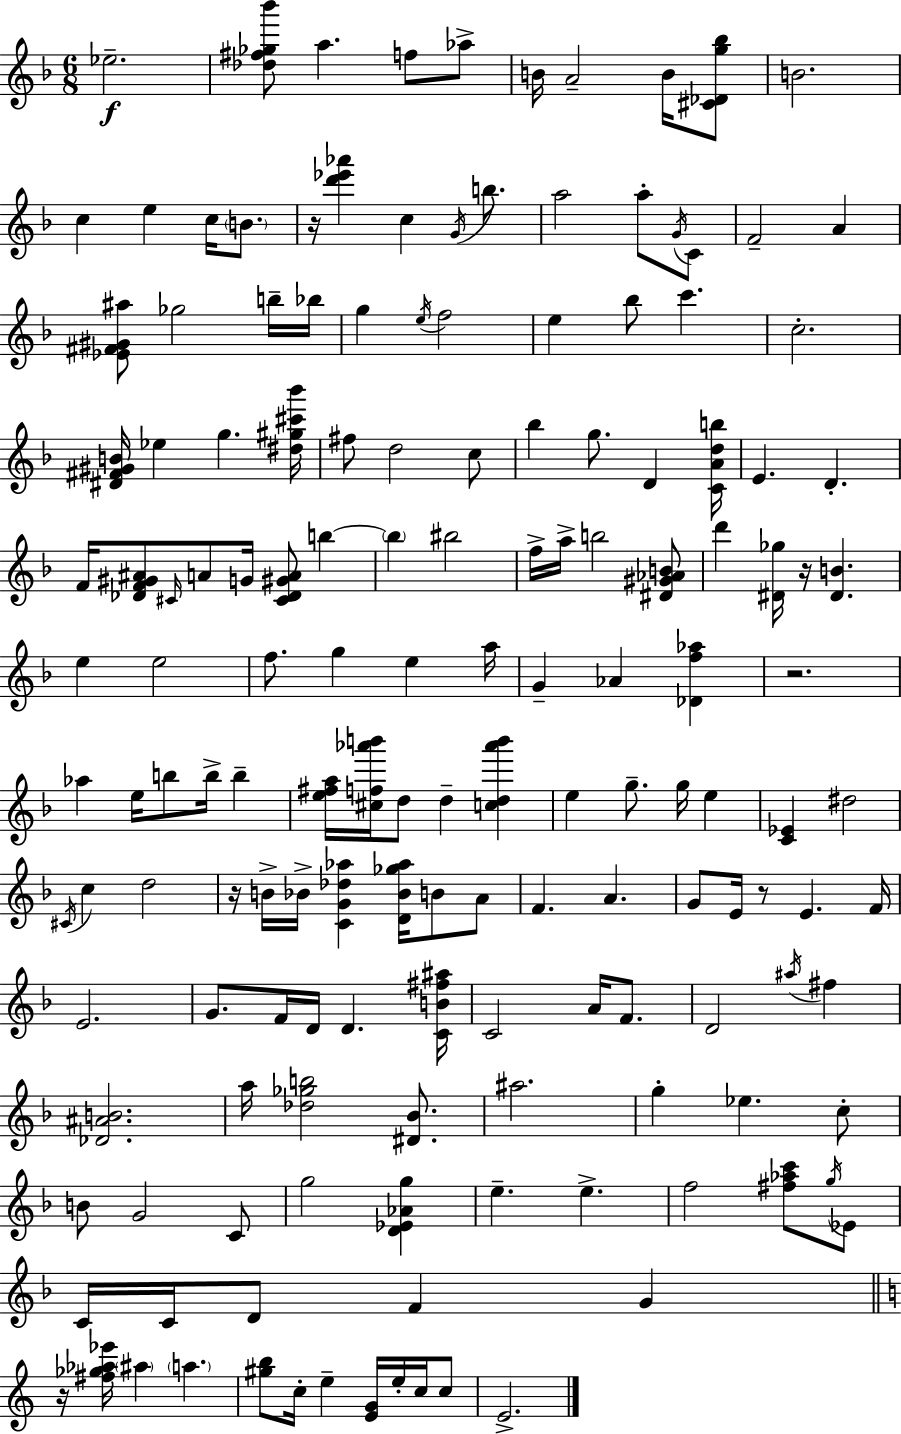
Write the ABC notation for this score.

X:1
T:
M:6/8
L:1/8
K:F
!f!!tenuto!_e6 | [_d^f_gb'] a3 =f !accent!_a | =B/2 !tenuto!A4 =B/2 [^C_Dg_b] | =B6 |
c2 e2 c/2 =B3/2 | z/2 [d'_e'_a']2 c2 {/G/2} =b3/2 | a4 .a {/G/2} C | !tenuto!F4 A2 |
[_E^F^G^a] _g4 !tenuto!=b/2 _b/2 | g2 {/e/2} f4 | e2 b c'3 | .c6 |
[^D^F^G=B]/2 _e2 =g3 [^d^g^c'_b']/2 | ^f d4 c | b2 g3/2 D2 [CAd=b]/2 | E3 .D3 |
F/2 [_DF^G^A] {^C/2} =A =G/2 [^C_D^G=A] =b2- | =b2 ^b4 | !accent!f/2 !accent!a/2 =b4 [^D^G_A=B] | d'2 [^D_g]/2 z/2 [^D=B]3 |
e2 e4 | f3/2 g2 e2 a/2 | !tenuto!G2 _A2 [_Df_a]2 | z6 |
_a2 e/2 =b !accent!=b/2 !tenuto!=b2 | [e^fa]/2 [^c=f_a'=b']/2 d !tenuto!d2 [=cd_a'=b']2 | e2 !tenuto!g3/2 g/2 e2 | [C_E]2 ^d4 |
{/^C/2} =c2 d4 | z/2 !accent!=B/2 !accent!_B/2 [CG_d_a]2 [=D_B_g_a]/2 =B =A | F3 A3 | G E/2 z E3 F/2 |
E6 | G3/2 F/2 D/2 D3 [C=B^f^a]/2 | C4 A/2 F3/2 | D4 {/^a/2} ^f2 |
[_D^A=B]6 | a/2 [_d_g=b]4 [^D_B]3/2 | ^a6 | .g2 _e3 .c |
=B G4 C | g4 [D_E_Ag]2 | !tenuto!e3 !accent!e3 | f4 [^f_ac'] {/g/2} _E |
C/2 C/2 D F2 G2 ||
K:Am
z/2 [^f_g_a_e']/2 ^a2 =a3 | [^gb] .c/2 !tenuto!e2 [E=G]/2 .e/2 c/2 c | !accent!E6 |]